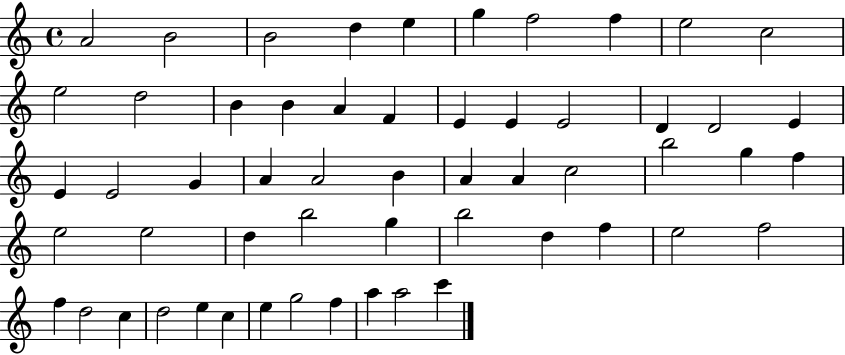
A4/h B4/h B4/h D5/q E5/q G5/q F5/h F5/q E5/h C5/h E5/h D5/h B4/q B4/q A4/q F4/q E4/q E4/q E4/h D4/q D4/h E4/q E4/q E4/h G4/q A4/q A4/h B4/q A4/q A4/q C5/h B5/h G5/q F5/q E5/h E5/h D5/q B5/h G5/q B5/h D5/q F5/q E5/h F5/h F5/q D5/h C5/q D5/h E5/q C5/q E5/q G5/h F5/q A5/q A5/h C6/q